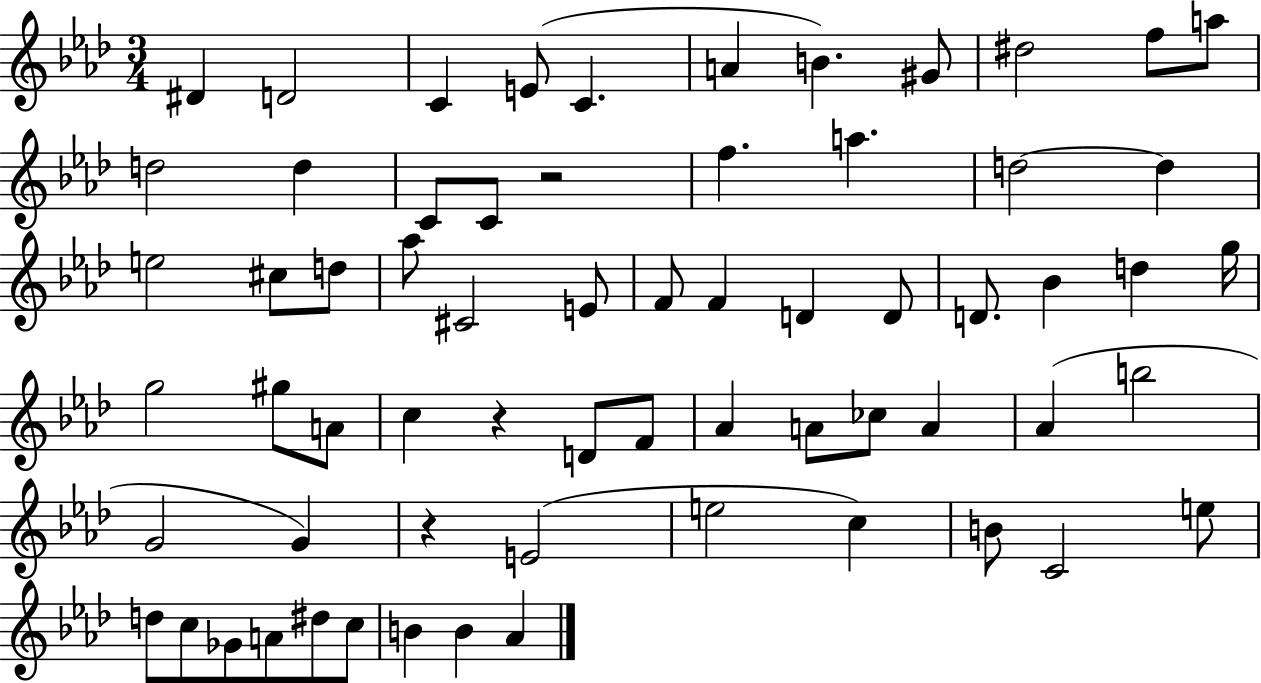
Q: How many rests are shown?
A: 3